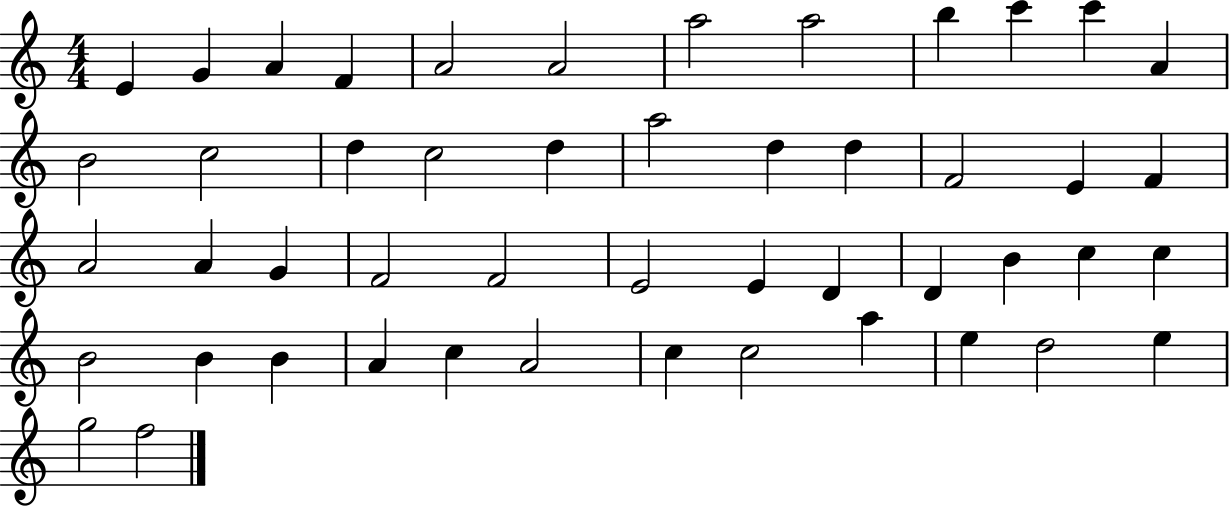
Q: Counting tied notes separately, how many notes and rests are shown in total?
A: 49